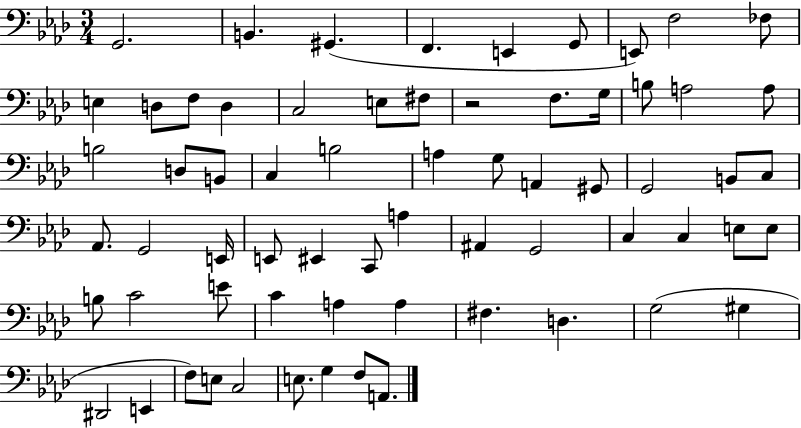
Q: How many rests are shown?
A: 1